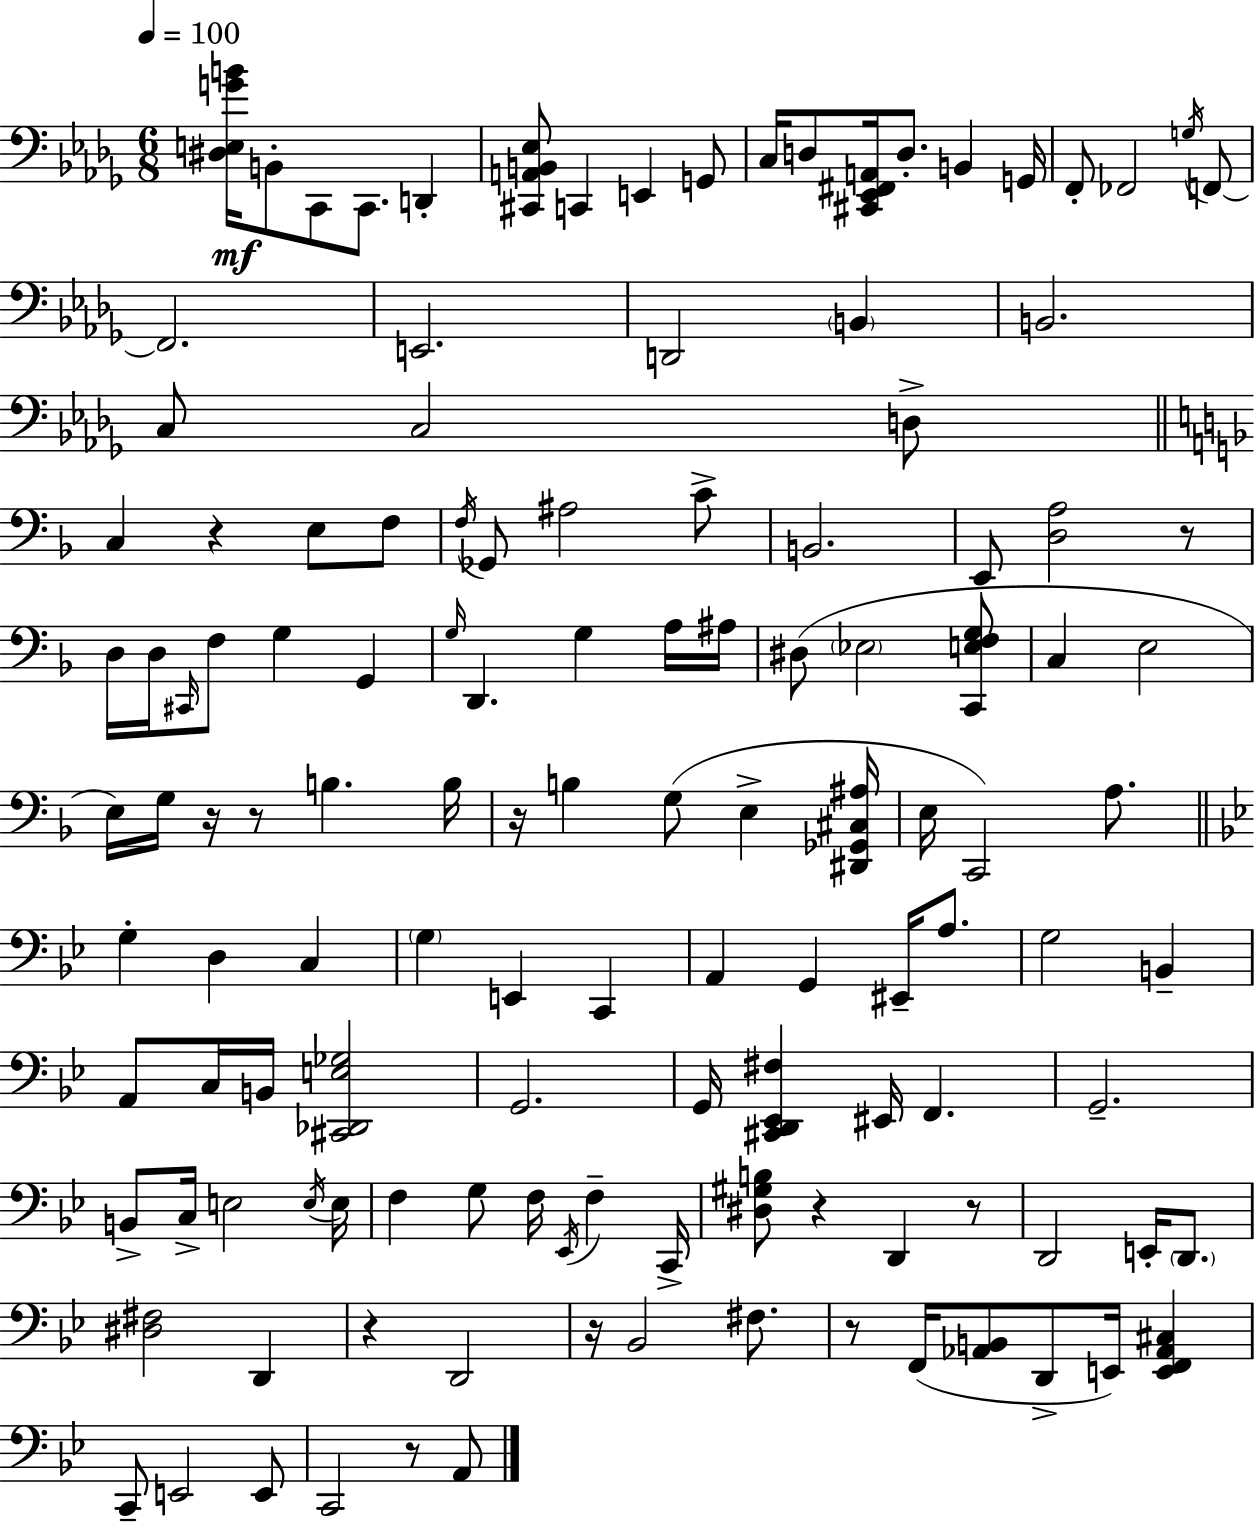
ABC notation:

X:1
T:
M:6/8
L:1/8
Q:1/4=100
K:Bbm clef=bass
!mf![^D,=E,=G=B]/2 .=B,, C,, C,,3/2 .=D,,2 | [^C,,=A,,=B,,E,] =C,,2 =E,,2 =G,, | C,/2 =D, [^C,,E,,^F,,=A,,]/2 .=D,3/2 =B,,2 =G,,/2 | .F,, _F,,4 {/=G,/2} =F,,- |
F,,6 | =E,,6 | =D,,4 =B,,2 | =B,,6 |
C, C,4 !accent!=D, ||
K:Dm clef=bass
C,2 z2 E, F, | {/F,/2} _G,, ^A,4 !accent!C | =B,,6 | E,, [D,A,]4 z |
D,/2 D,/2 {^C,,/2} F, G,2 G,,2 | {G,/2} D,,3 G,2 A,/2 ^A,/2 | (^D, _E,4 [C,,=E,F,G,] | C,2 E,4 |
E,/2) G,/2 z/2 z =B,3 =B,/2 | z/2 =B,2 (G, !accent!E,2 [^D,,_G,,^C,^A,]/2 | E,/2 C,,4) A,3/2 ||
K:Bb clef=bass
.G,2 D,2 C,2 | G,2 =E,,2 C,,2 | A,,2 G,,2 !tenuto!^E,,/2 A,3/2 | G,4 !tenuto!=B,,2 |
A,, C,/2 =B,,/2 [^C,,_D,,=E,_G,]4 | G,,6 | G,,/2 [^C,,D,,E,,^F,]2 ^E,,/2 =F,,3 | !tenuto!G,,6 |
!accent!=B,, !accent!C,/2 =E,4 {/=E,/2} =E,/2 | F,2 G, F,/2 {/E,,/2} !tenuto!F,2 !accent!C,,/2 | [^D,^G,=B,] z2 =D,,2 z | D,,4 .=E,,/2 D,,3/2 |
[^D,^F,]4 =D,,2 | z2 D,,4 | z/2 B,,4 ^F,3/2 | z (F,,/2 [_A,,=B,,] !accent!D,, =E,,/2) [=E,,F,,_A,,^C,]2 |
!tenuto!C,, =E,,4 =E,, | C,,4 z A,, |]